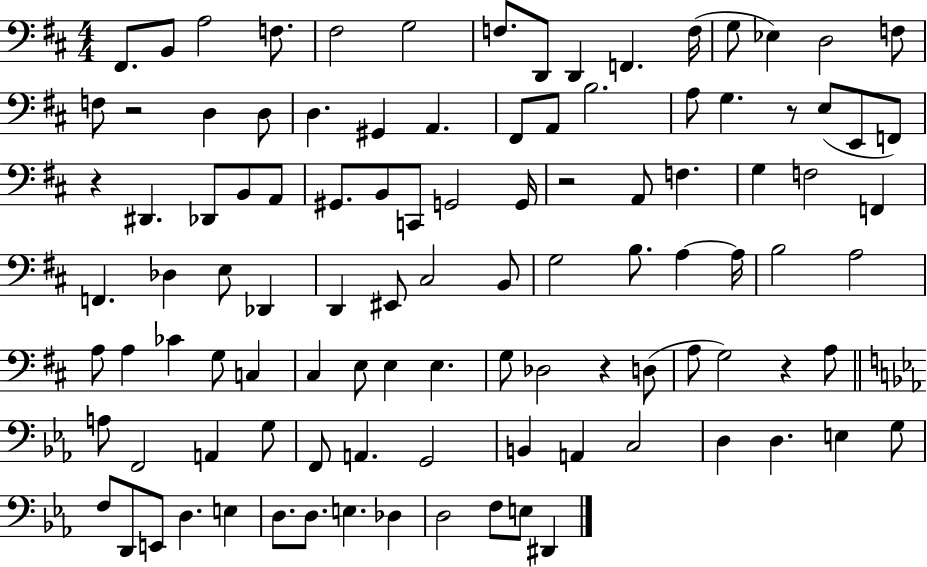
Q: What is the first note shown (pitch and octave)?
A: F#2